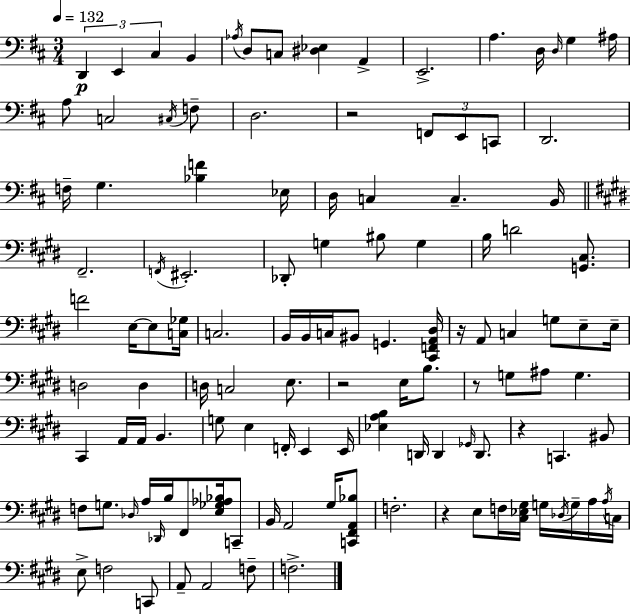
{
  \clef bass
  \numericTimeSignature
  \time 3/4
  \key d \major
  \tempo 4 = 132
  \tuplet 3/2 { d,4\p e,4 cis4 } b,4 | \acciaccatura { aes16 } d8 c8 <dis ees>4 a,4-> | e,2.-> | a4. d16 \grace { d16 } g4 ais16 | \break a8 c2 \acciaccatura { cis16 } f8-- | d2. | r2 \tuplet 3/2 { f,8 e,8 c,8 } | d,2. | \break f16-- g4. <bes f'>4 ees16 | d16 c4 c4.-- b,16 | \bar "||" \break \key e \major fis,2.-- | \acciaccatura { f,16 } eis,2.-. | des,8-. g4 bis8 g4 | b16 d'2 <g, cis>8. | \break f'2 e16~ e8 <c ges>16 | c2. | b,16 b,16 c16 bis,8 g,4. <cis, f, a, dis>16 | r16 a,8 c4 g8 e8-- e16-- | \break d2 d4 | d16 c2 e8. | r2 e16 b8. | r8 g8 ais8 g4. | \break cis,4 a,16 a,16 b,4. | g8 e4 f,16-. e,4 e,16 | <ees a b>4 d,16 d,4 \grace { ges,16 } d,8. | r4 c,4. bis,8 | \break f8 g8. \grace { des16 } a16 \grace { des,16 } b16 fis,8 <e ges aes bes>16 c,8-- | b,16 a,2 gis16 <c, fis, a, bes>8 | f2.-. | r4 e8 f16 <cis ees gis>16 g16 \acciaccatura { des16 } g16-- a16 \acciaccatura { a16 } c16 | \break e8-> f2 c,8 | a,8-- a,2 f8-- | f2.-> | \bar "|."
}